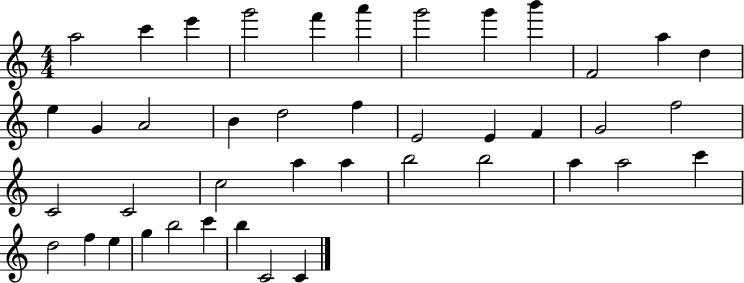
X:1
T:
M:4/4
L:1/8
K:C
a4 c'2 e'2 | g'4 f'2 a'2 | g'4 g'2 b'2 | F4 a2 d2 |
e2 G2 A4 | B2 d4 f2 | E4 E2 F2 | G4 f4 |
C4 C4 | c4 a2 a2 | b4 b4 | a2 a4 c'2 |
d4 f2 e2 | g2 b4 c'2 | b2 C4 C2 |]